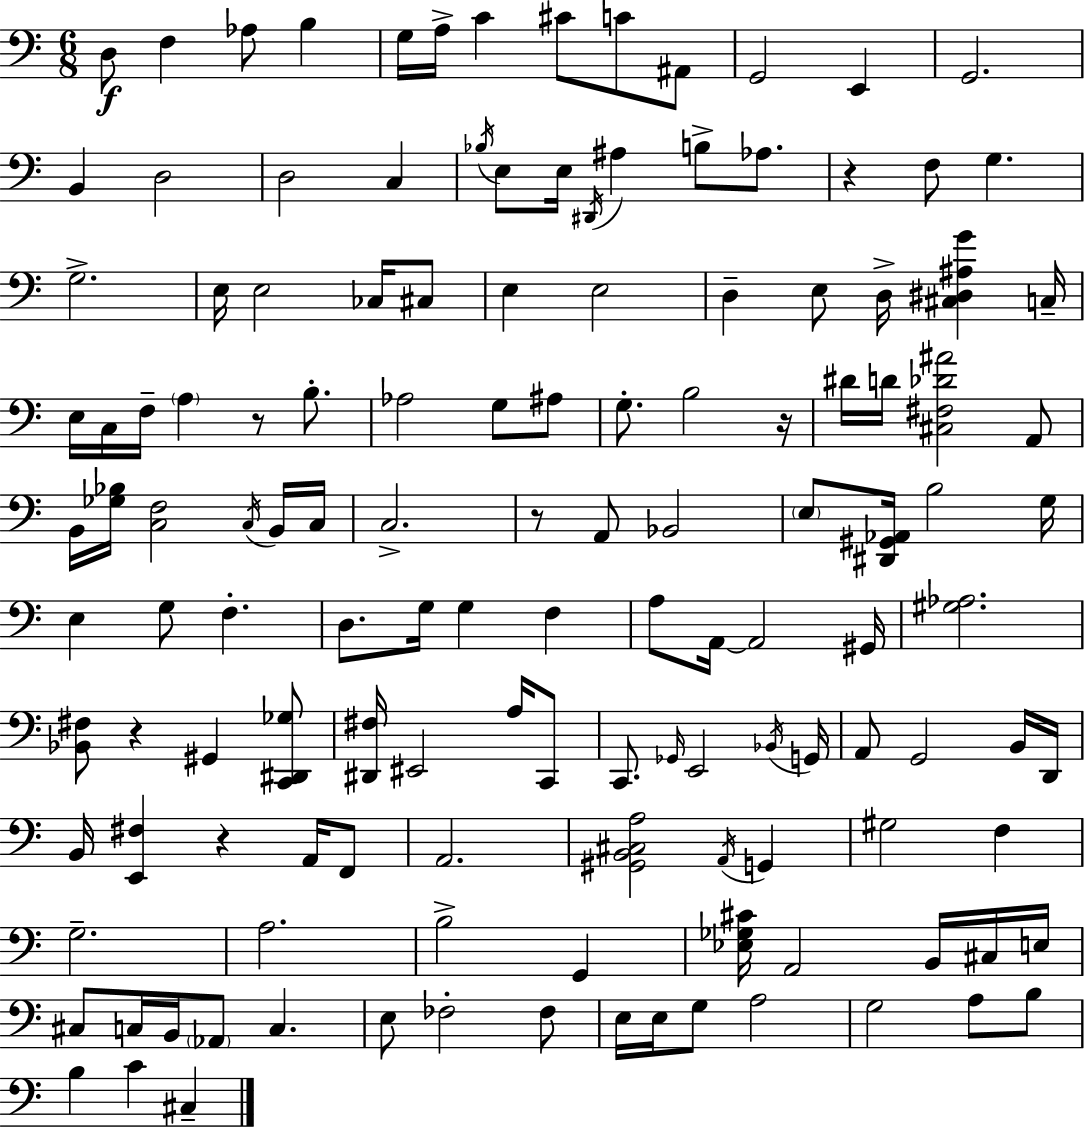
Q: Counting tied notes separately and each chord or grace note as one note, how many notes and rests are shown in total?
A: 136